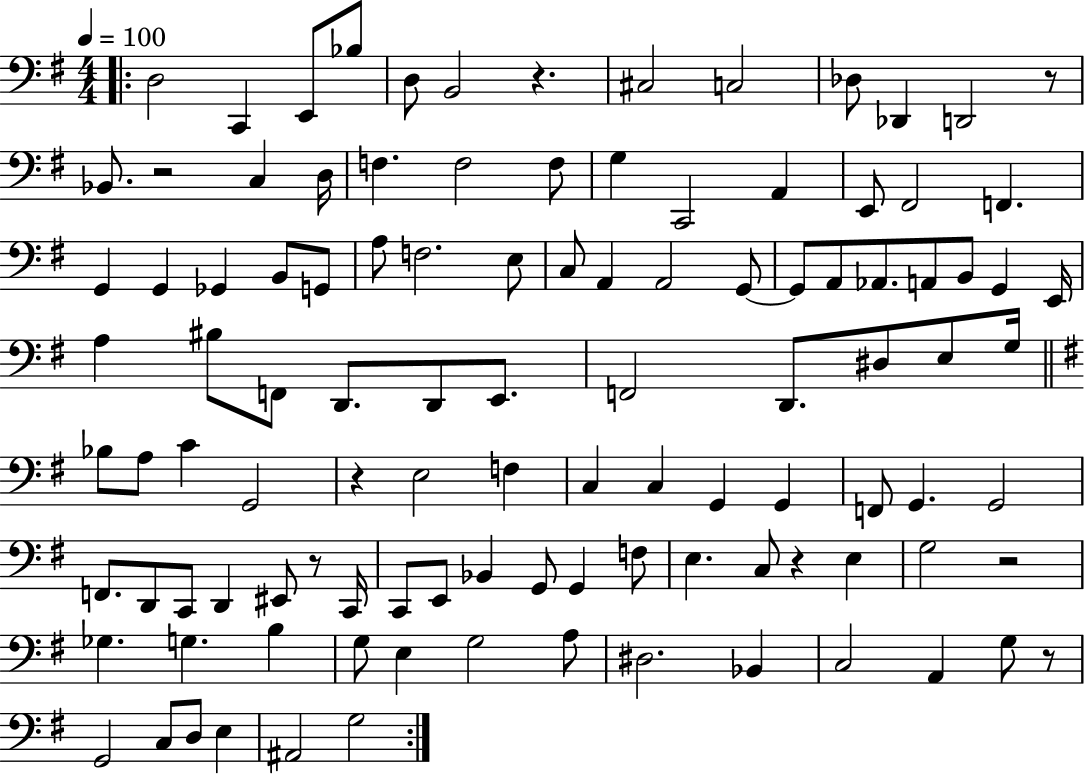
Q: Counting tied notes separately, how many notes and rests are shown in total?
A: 108